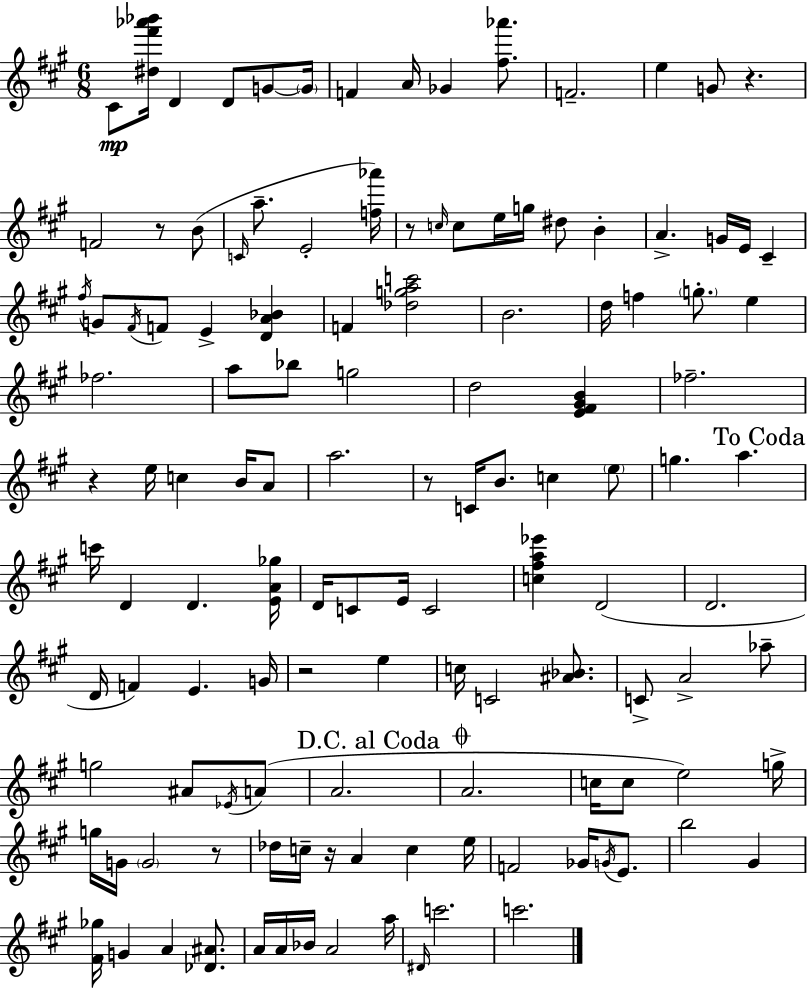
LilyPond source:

{
  \clef treble
  \numericTimeSignature
  \time 6/8
  \key a \major
  cis'8\mp <dis'' fis''' aes''' bes'''>16 d'4 d'8 g'8~ \parenthesize g'16 | f'4 a'16 ges'4 <fis'' aes'''>8. | f'2.-- | e''4 g'8 r4. | \break f'2 r8 b'8( | \grace { c'16 } a''8.-- e'2-. <f'' aes'''>16) | r8 \grace { c''16 } c''8 e''16 g''16 dis''8 b'4-. | a'4.-> g'16 e'16 cis'4-- | \break \acciaccatura { fis''16 } g'8 \acciaccatura { fis'16 } f'8 e'4-> <d' a' bes'>4 | f'4 <des'' g'' a'' c'''>2 | b'2. | d''16 f''4 \parenthesize g''8.-. e''4 | \break fes''2. | a''8 bes''8 g''2 | d''2 <e' fis' gis' b'>4 | fes''2.-- | \break r4 e''16 c''4 b'16 a'8 | a''2. | r8 c'16 b'8. c''4 \parenthesize e''8 | g''4. a''4. | \break \once \override Score.RehearsalMark.break-visibility = #begin-of-line-invisible \once \override Score.RehearsalMark.self-alignment-X = #RIGHT \mark "To Coda" c'''16 d'4 d'4. <e' a' ges''>16 | d'16 c'8 e'16 c'2 | <c'' fis'' a'' ees'''>4 d'2( | d'2. | \break d'16 f'4) e'4. g'16 | r2 e''4 | c''16 c'2 <ais' bes'>8. | c'8-> a'2-> aes''8-- | \break g''2 ais'8 \acciaccatura { ees'16 } a'8( | a'2. | \once \override Score.RehearsalMark.break-visibility = #begin-of-line-invisible \once \override Score.RehearsalMark.self-alignment-X = #RIGHT \mark "D.C. al Coda" <>^\markup { \musicglyph "scripts.coda" } a'2. | c''16 c''8 e''2) g''16-> | \break g''16 g'16 \parenthesize g'2 r8 | des''16 c''16-- r16 a'4 c''4 e''16 | f'2 ges'16 \acciaccatura { g'16 } e'8. | b''2 gis'4 | \break <fis' ges''>16 g'4 a'4 <des' ais'>8. | a'16 a'16 bes'16 a'2 a''16 | \grace { dis'16 } c'''2. | c'''2. | \break \bar "|."
}